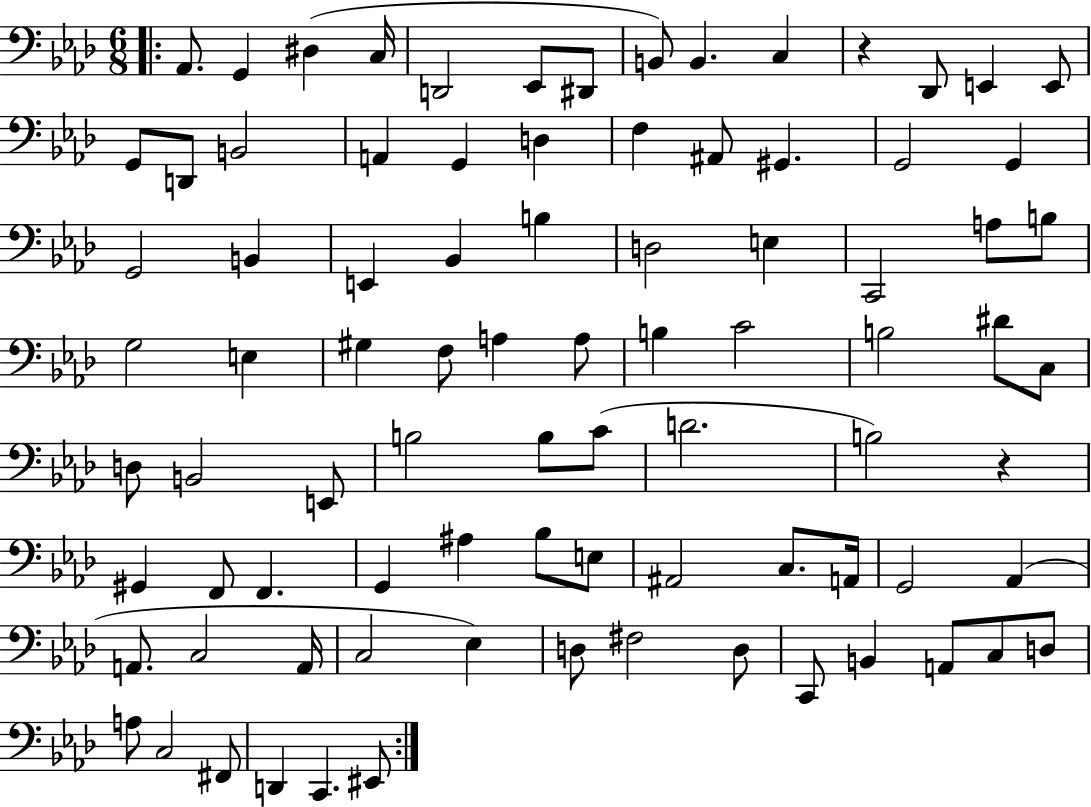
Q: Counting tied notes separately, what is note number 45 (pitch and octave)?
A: C3